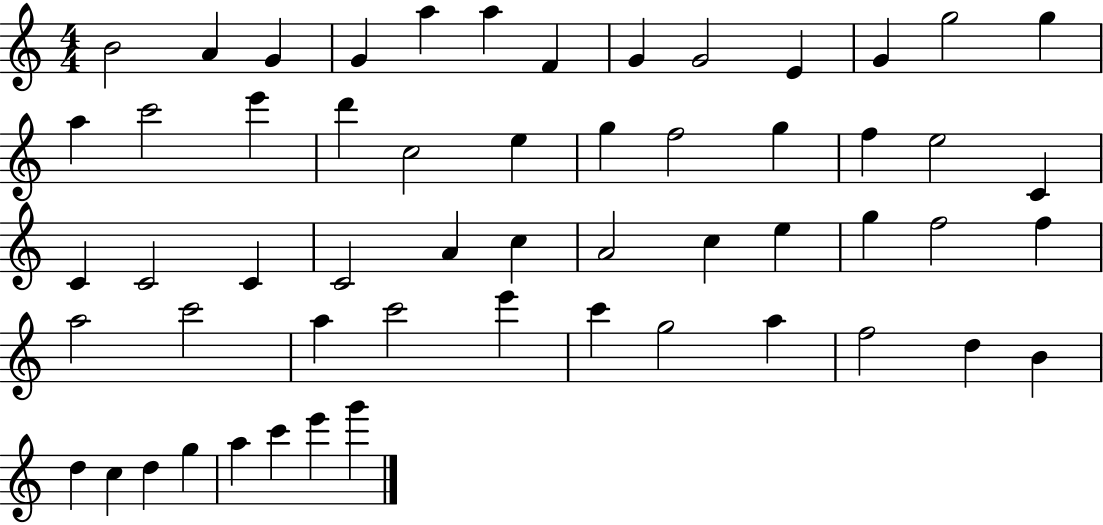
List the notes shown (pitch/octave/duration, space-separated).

B4/h A4/q G4/q G4/q A5/q A5/q F4/q G4/q G4/h E4/q G4/q G5/h G5/q A5/q C6/h E6/q D6/q C5/h E5/q G5/q F5/h G5/q F5/q E5/h C4/q C4/q C4/h C4/q C4/h A4/q C5/q A4/h C5/q E5/q G5/q F5/h F5/q A5/h C6/h A5/q C6/h E6/q C6/q G5/h A5/q F5/h D5/q B4/q D5/q C5/q D5/q G5/q A5/q C6/q E6/q G6/q